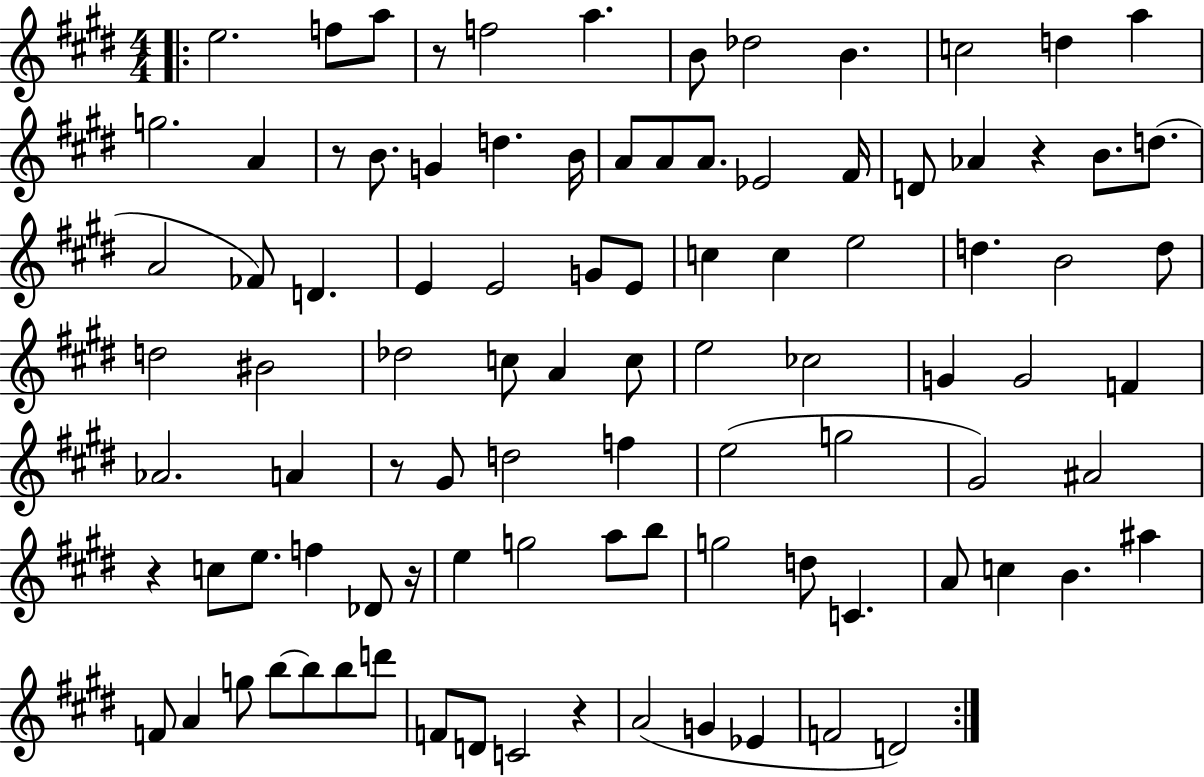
E5/h. F5/e A5/e R/e F5/h A5/q. B4/e Db5/h B4/q. C5/h D5/q A5/q G5/h. A4/q R/e B4/e. G4/q D5/q. B4/s A4/e A4/e A4/e. Eb4/h F#4/s D4/e Ab4/q R/q B4/e. D5/e. A4/h Fb4/e D4/q. E4/q E4/h G4/e E4/e C5/q C5/q E5/h D5/q. B4/h D5/e D5/h B#4/h Db5/h C5/e A4/q C5/e E5/h Cb5/h G4/q G4/h F4/q Ab4/h. A4/q R/e G#4/e D5/h F5/q E5/h G5/h G#4/h A#4/h R/q C5/e E5/e. F5/q Db4/e R/s E5/q G5/h A5/e B5/e G5/h D5/e C4/q. A4/e C5/q B4/q. A#5/q F4/e A4/q G5/e B5/e B5/e B5/e D6/e F4/e D4/e C4/h R/q A4/h G4/q Eb4/q F4/h D4/h